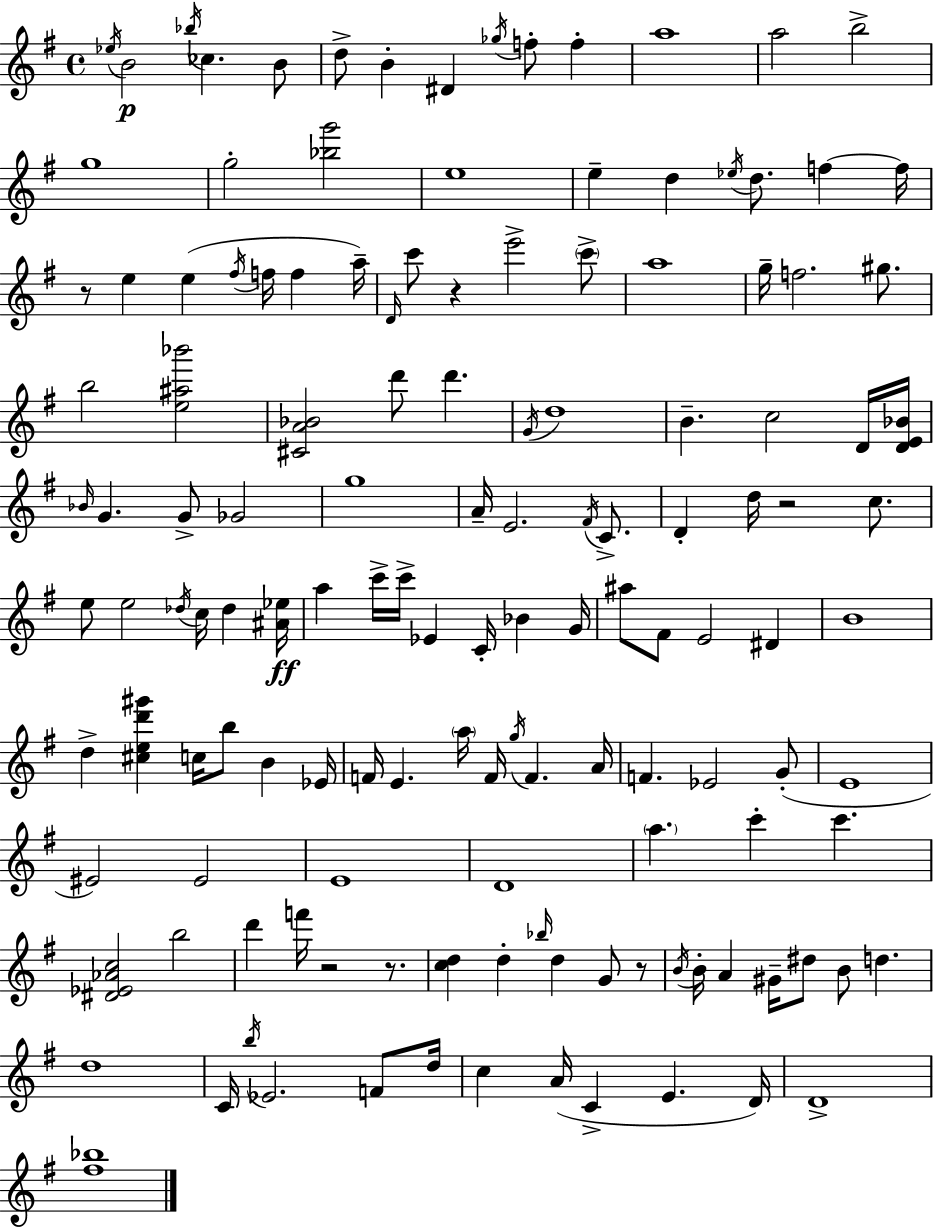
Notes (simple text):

{Eb5/s} B4/h {Bb5/s} Cb5/q. B4/e D5/e B4/q D#4/q {Gb5/s} F5/e F5/q A5/w A5/h B5/h G5/w G5/h [Bb5,G6]/h E5/w E5/q D5/q {Eb5/s} D5/e. F5/q F5/s R/e E5/q E5/q {F#5/s} F5/s F5/q A5/s {D4/s} C6/e R/q E6/h C6/e A5/w G5/s F5/h. G#5/e. B5/h [E5,A#5,Bb6]/h [C#4,A4,Bb4]/h D6/e D6/q. {G4/s} D5/w B4/q. C5/h D4/s [D4,E4,Bb4]/s {Bb4/s} G4/q. G4/e Gb4/h G5/w A4/s E4/h. {F#4/s} C4/e. D4/q D5/s R/h C5/e. E5/e E5/h {Db5/s} C5/s Db5/q [A#4,Eb5]/s A5/q C6/s C6/s Eb4/q C4/s Bb4/q G4/s A#5/e F#4/e E4/h D#4/q B4/w D5/q [C#5,E5,D6,G#6]/q C5/s B5/e B4/q Eb4/s F4/s E4/q. A5/s F4/s {G5/s} F4/q. A4/s F4/q. Eb4/h G4/e E4/w E#4/h E#4/h E4/w D4/w A5/q. C6/q C6/q. [D#4,Eb4,Ab4,C5]/h B5/h D6/q F6/s R/h R/e. [C5,D5]/q D5/q {Bb5/s} D5/q G4/e R/e {B4/s} B4/s A4/q G#4/s D#5/e B4/e D5/q. D5/w C4/s {B5/s} Eb4/h. F4/e D5/s C5/q A4/s C4/q E4/q. D4/s D4/w [F#5,Bb5]/w